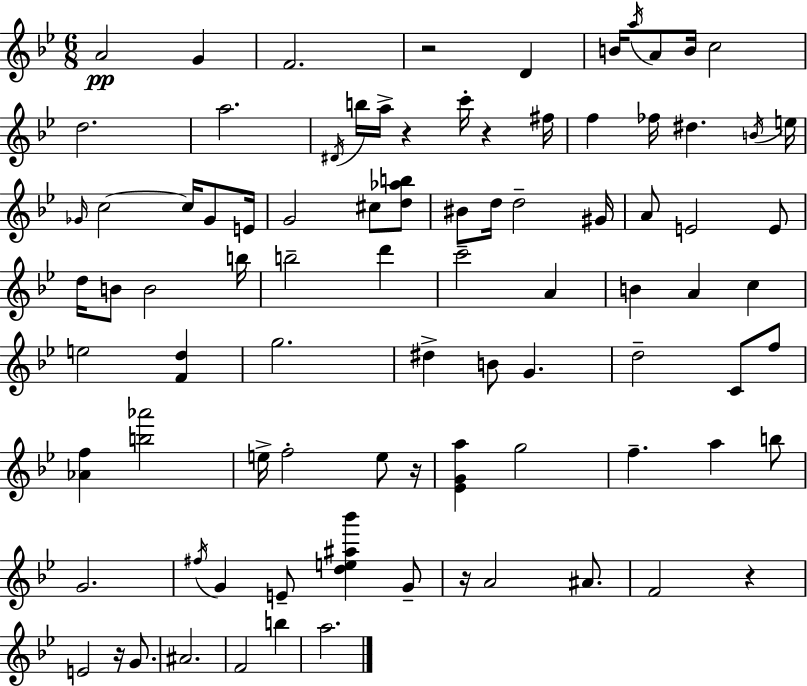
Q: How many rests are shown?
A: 7